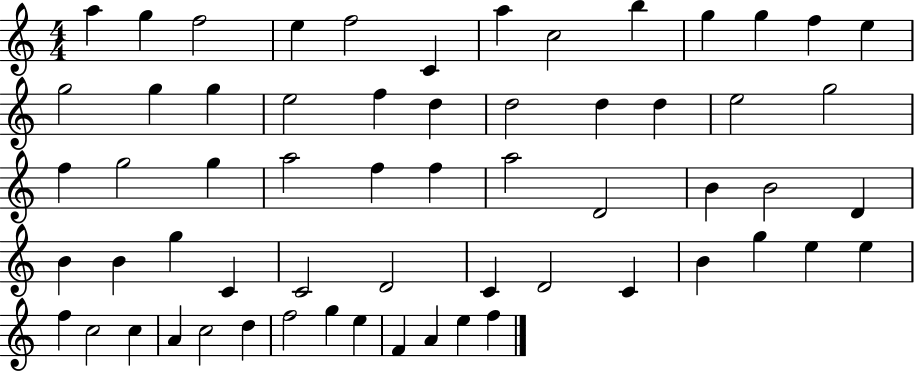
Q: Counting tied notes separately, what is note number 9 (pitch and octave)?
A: B5